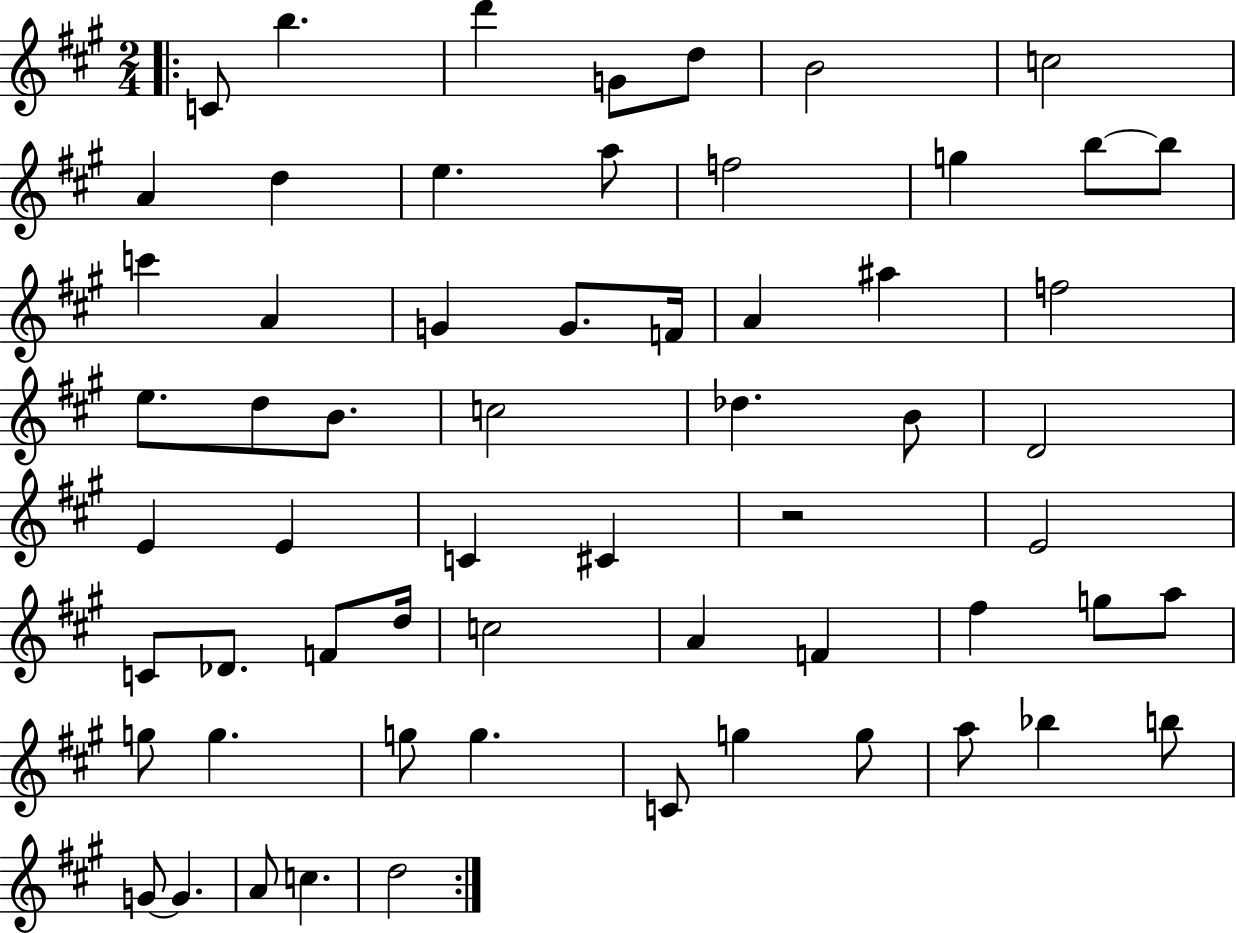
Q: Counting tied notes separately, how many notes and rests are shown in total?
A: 61